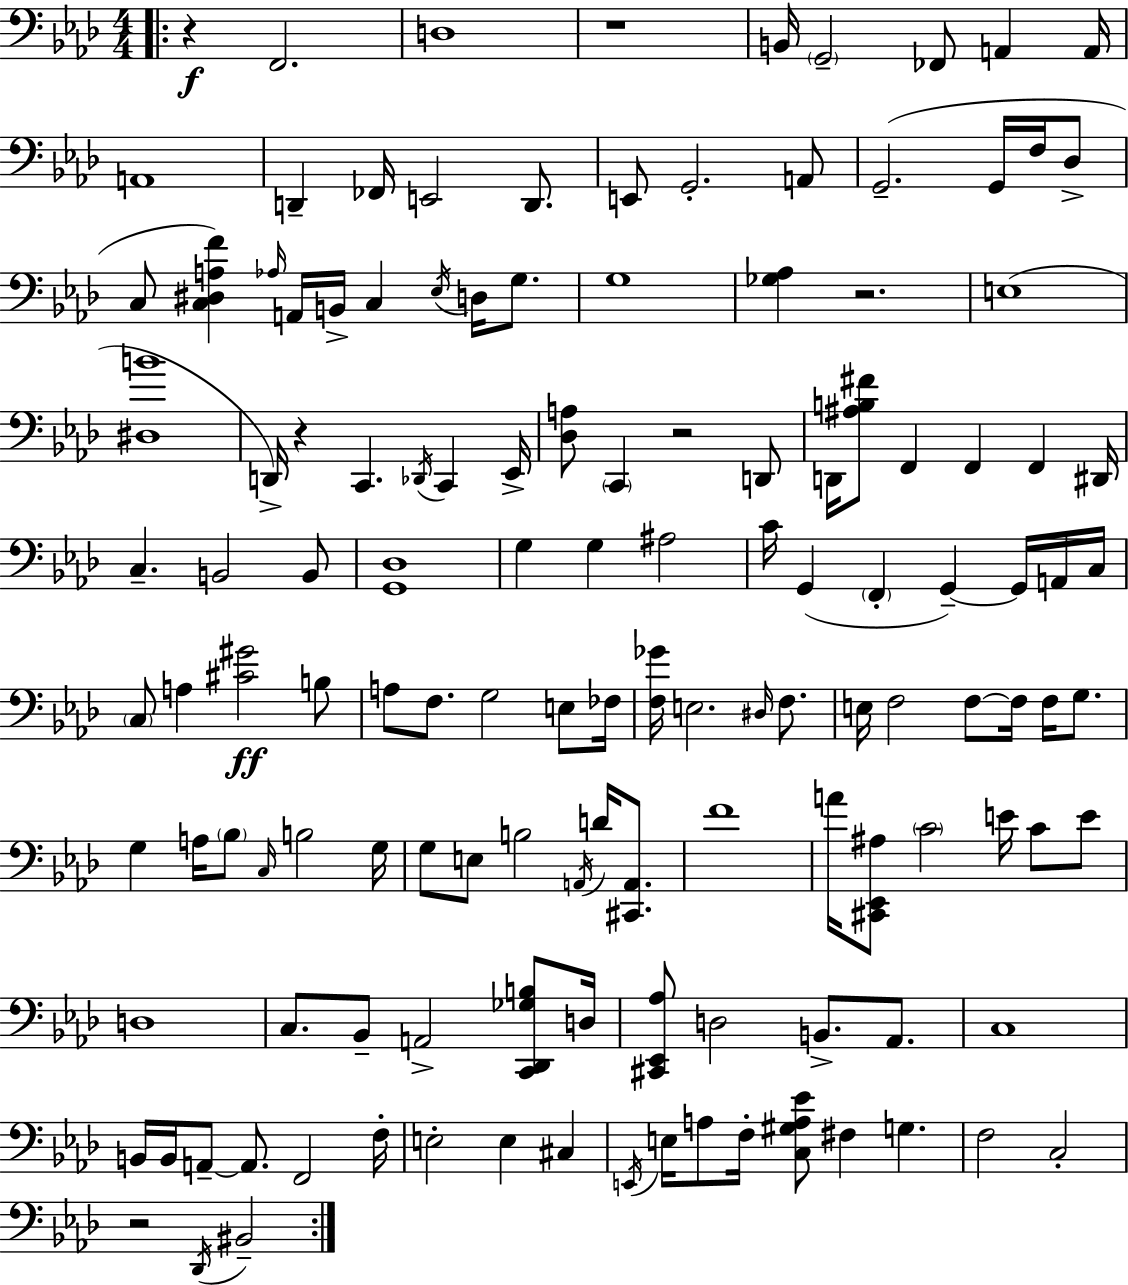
R/q F2/h. D3/w R/w B2/s G2/h Fb2/e A2/q A2/s A2/w D2/q Fb2/s E2/h D2/e. E2/e G2/h. A2/e G2/h. G2/s F3/s Db3/e C3/e [C3,D#3,A3,F4]/q {Ab3/s} A2/s B2/s C3/q {Eb3/s} D3/s G3/e. G3/w [Gb3,Ab3]/q R/h. E3/w [D#3,B4]/w D2/s R/q C2/q. {Db2/s} C2/q Eb2/s [Db3,A3]/e C2/q R/h D2/e D2/s [A#3,B3,F#4]/e F2/q F2/q F2/q D#2/s C3/q. B2/h B2/e [G2,Db3]/w G3/q G3/q A#3/h C4/s G2/q F2/q G2/q G2/s A2/s C3/s C3/e A3/q [C#4,G#4]/h B3/e A3/e F3/e. G3/h E3/e Fb3/s [F3,Gb4]/s E3/h. {D#3/s} F3/e. E3/s F3/h F3/e F3/s F3/s G3/e. G3/q A3/s Bb3/e {C3/s} B3/h G3/s G3/e E3/e B3/h {A2/s} D4/s [C#2,A2]/e. F4/w A4/s [C#2,Eb2,A#3]/e C4/h E4/s C4/e E4/e D3/w C3/e. Bb2/e A2/h [C2,Db2,Gb3,B3]/e D3/s [C#2,Eb2,Ab3]/e D3/h B2/e. Ab2/e. C3/w B2/s B2/s A2/e A2/e. F2/h F3/s E3/h E3/q C#3/q {E2/s} E3/s A3/e F3/s [C3,G#3,A3,Eb4]/e F#3/q G3/q. F3/h C3/h R/h {Db2/s} B#2/h